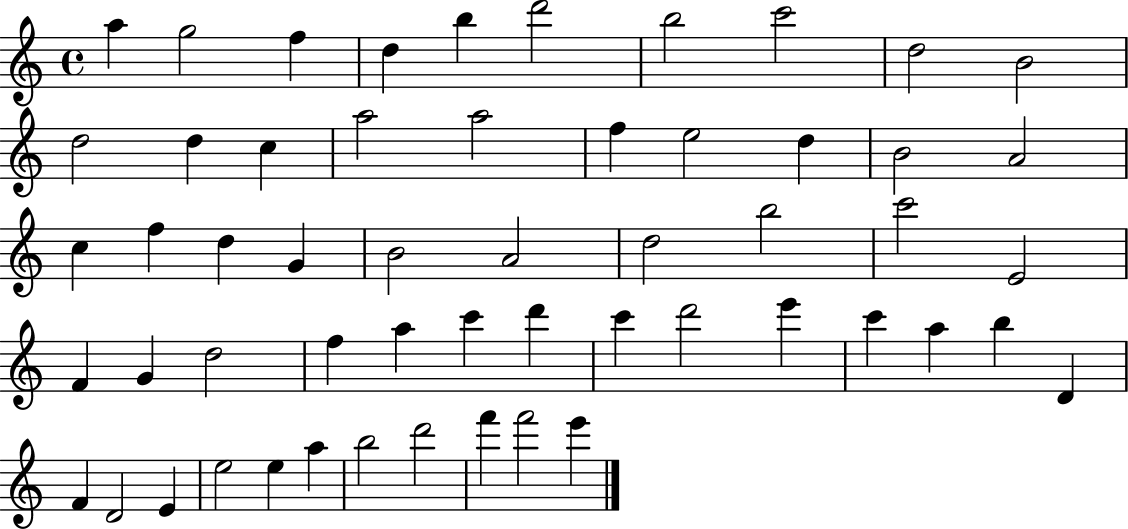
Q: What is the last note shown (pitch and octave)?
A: E6